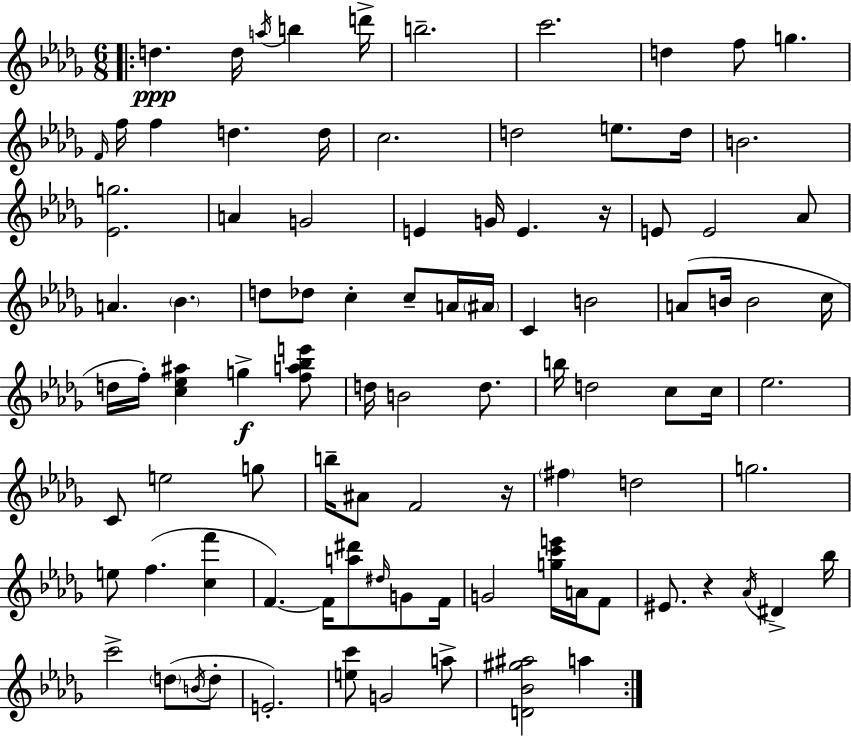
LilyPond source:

{
  \clef treble
  \numericTimeSignature
  \time 6/8
  \key bes \minor
  \repeat volta 2 { \bar ".|:" d''4.\ppp d''16 \acciaccatura { a''16 } b''4 d'''16-> | b''2.-- | c'''2. | d''4 f''8 g''4. | \break \grace { f'16 } f''16 f''4 d''4. d''16 | c''2. | d''2 e''8. d''16 | b'2. | \break <ees' g''>2. | a'4 g'2 | e'4 g'16 e'4. r16 | e'8 e'2 aes'8 | \break a'4. \parenthesize bes'4. | d''8 des''8 c''4-. c''8-- a'16 \parenthesize ais'16 | c'4 b'2 | a'8( b'16 b'2 c''16 | \break d''16 f''16-.) <c'' ees'' ais''>4 g''4->\f <f'' a'' bes'' e'''>8 | d''16 b'2 d''8. | b''16 d''2 c''8 c''16 | ees''2. | \break c'8 e''2 g''8 | b''16-- ais'8 f'2 r16 | \parenthesize fis''4 d''2 | g''2. | \break e''8 f''4.( <c'' f'''>4 | f'4.~) f'16 <a'' dis'''>8 \grace { dis''16 } g'8 f'16 | g'2 <g'' c''' e'''>16 a'16 f'8 | eis'8. r4 \acciaccatura { aes'16 } dis'4-> bes''16 | \break c'''2-> \parenthesize d''8( \acciaccatura { b'16 } d''8-. | e'2.-.) | <e'' c'''>8 g'2 a''8-> | <d' bes' gis'' ais''>2 a''4 | \break }
}